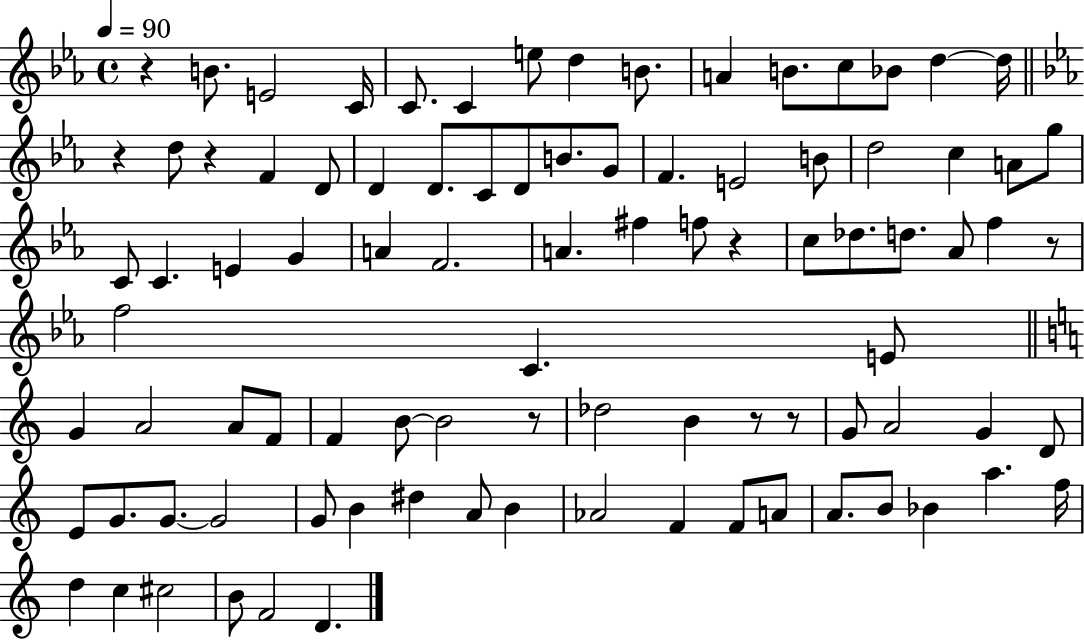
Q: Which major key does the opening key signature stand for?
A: Eb major